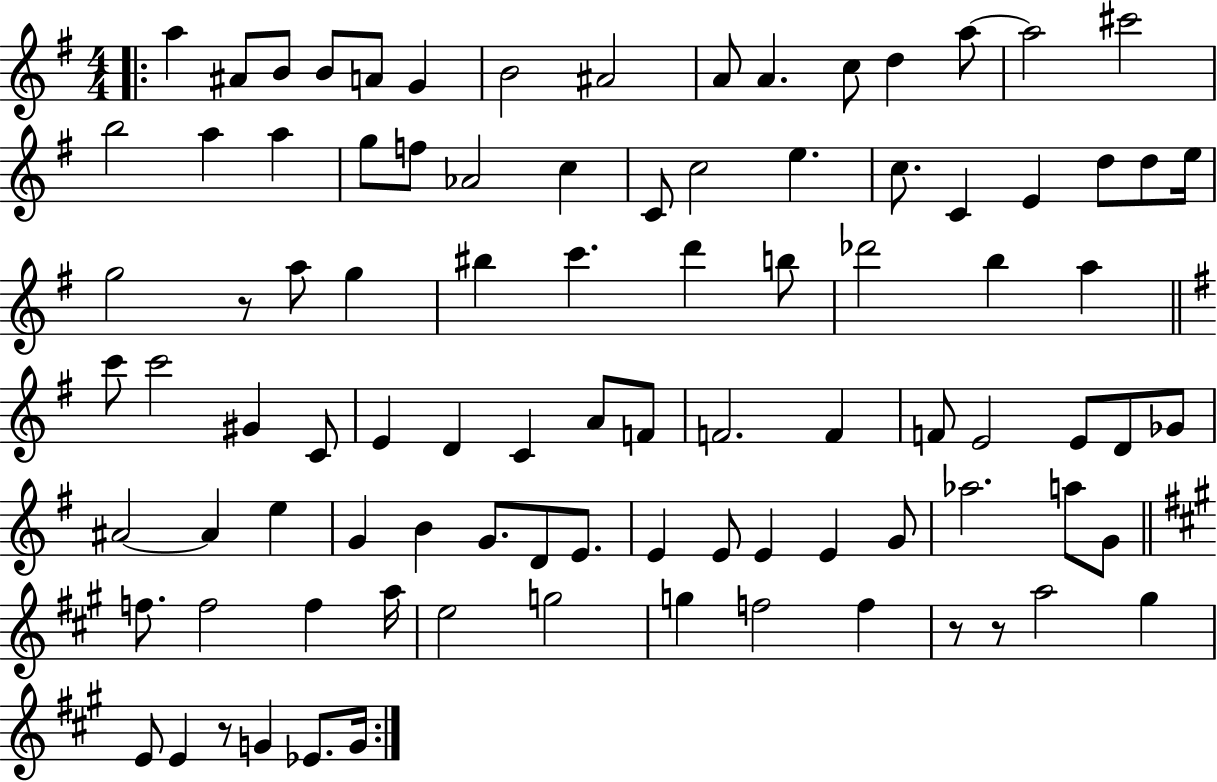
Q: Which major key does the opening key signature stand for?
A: G major